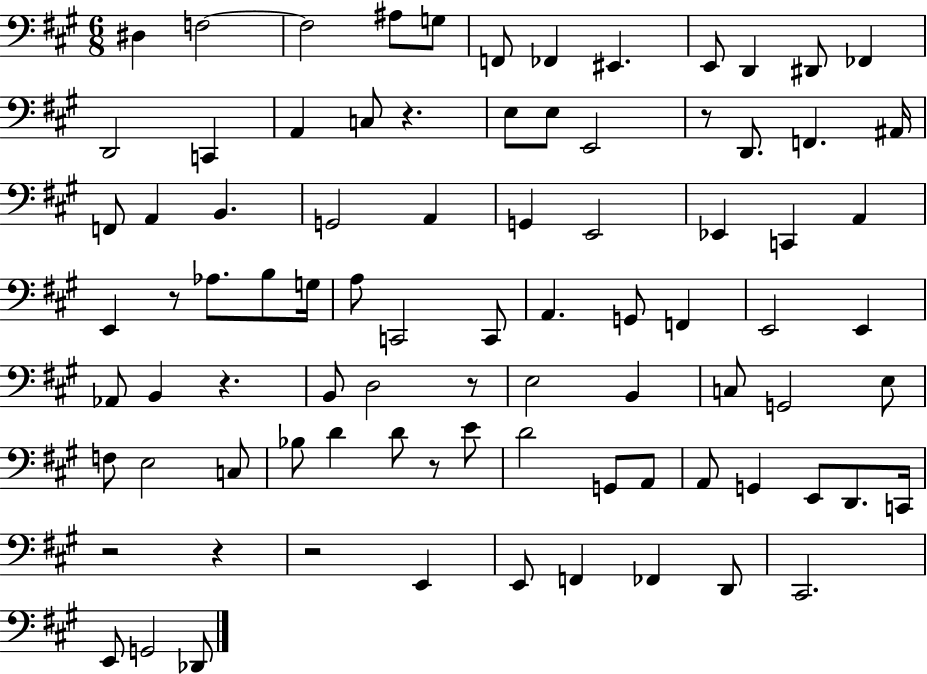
{
  \clef bass
  \numericTimeSignature
  \time 6/8
  \key a \major
  dis4 f2~ | f2 ais8 g8 | f,8 fes,4 eis,4. | e,8 d,4 dis,8 fes,4 | \break d,2 c,4 | a,4 c8 r4. | e8 e8 e,2 | r8 d,8. f,4. ais,16 | \break f,8 a,4 b,4. | g,2 a,4 | g,4 e,2 | ees,4 c,4 a,4 | \break e,4 r8 aes8. b8 g16 | a8 c,2 c,8 | a,4. g,8 f,4 | e,2 e,4 | \break aes,8 b,4 r4. | b,8 d2 r8 | e2 b,4 | c8 g,2 e8 | \break f8 e2 c8 | bes8 d'4 d'8 r8 e'8 | d'2 g,8 a,8 | a,8 g,4 e,8 d,8. c,16 | \break r2 r4 | r2 e,4 | e,8 f,4 fes,4 d,8 | cis,2. | \break e,8 g,2 des,8 | \bar "|."
}